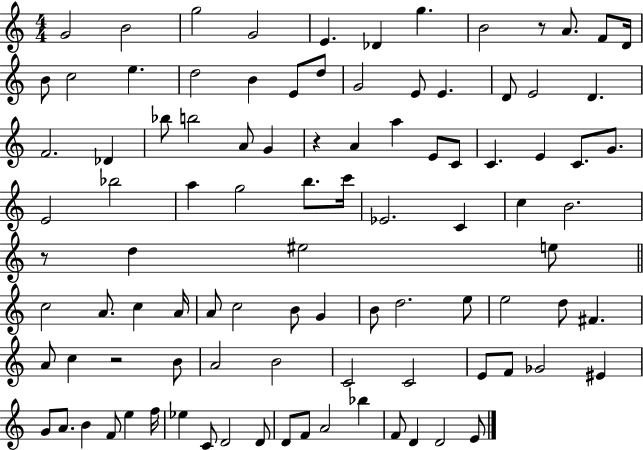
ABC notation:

X:1
T:
M:4/4
L:1/8
K:C
G4 B4 | g4 G4 | E3 _D2 g3 | B4 z A3/2 F D/2 |
B c4 e3 | d4 B2 E d | G4 E E3 | D E4 D3 |
F6 _D2 | _b =b4 A G2 | z2 A2 a2 E C | C3 E2 C3/2 G3/2 |
E4 _b4 | a2 g4 b3/2 c'/2 | _E6 C2 | c2 B6 |
z d2 ^e4 =e ||
K:C
c4 A3/2 c2 A/2 | A c4 B G2 | B d6 e | e4 d ^F3 |
A c2 z4 B | A4 B4 | C4 C4 | E F _G4 ^E2 |
G A3/2 B2 F e2 f/2 | _e2 C D4 D | D F A4 _b2 | F D2 D4 E |]